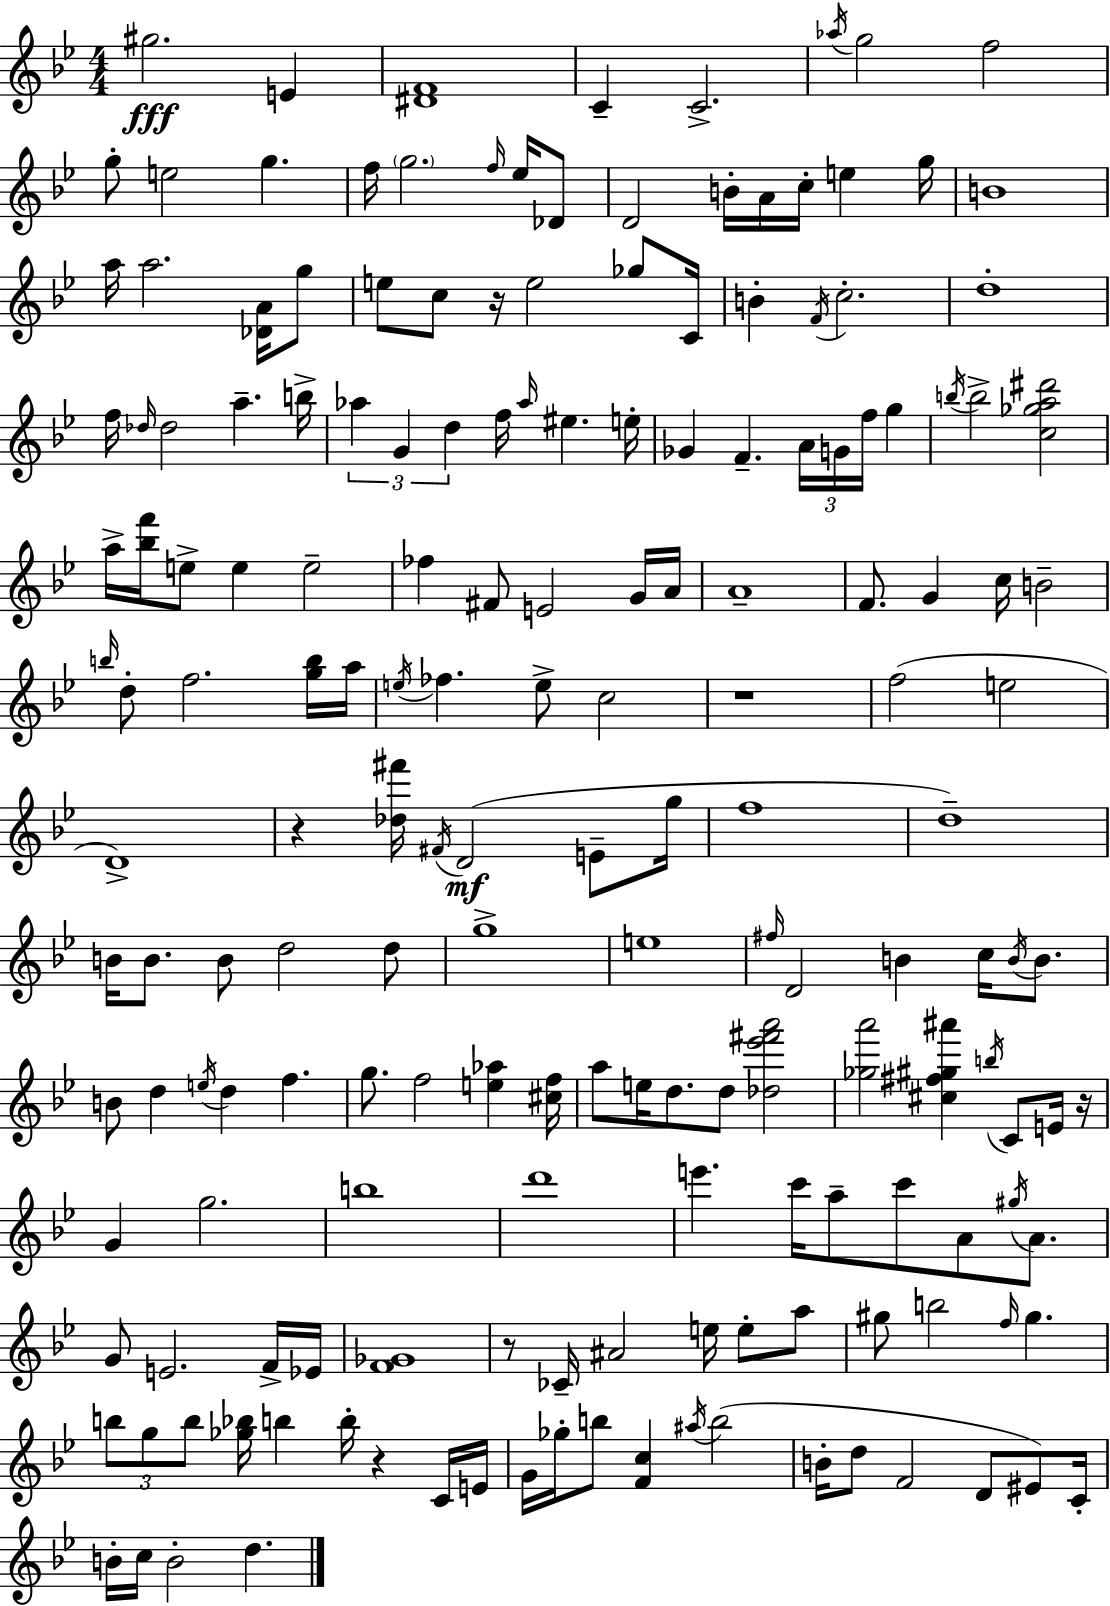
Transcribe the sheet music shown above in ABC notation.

X:1
T:
M:4/4
L:1/8
K:Bb
!fff!^g6 =E2 | [^DF]8 | !tenuto!C2 !accent!C6 | {/_a/2} g4 f4 |
.g =e4 g3 | f/2 g6 {f/2} e/2 _D | D4 .=B/2 A/2 .c/2 =e2 g/2 | =B8 |
a/2 a6 [_DA]/2 g | =e c z/2 =e4 _g C/2 | .=B2 {/F/2} .c6 | .d8 |
f/2 {_d/2} _d4 !tenuto!a3 !accent!=b/2 | (3_a2 G2 d2 f/2 {_a/2} ^e3 .=e/2 | _G2 !tenuto!F3 (3A/2 =G/2 f/2 =g2 | {/=b/2} !accent!=b4 [c_ga^d']4 |
!accent!a/2 [bf']/2 !accent!=e =e2 !tenuto!=e4 | _f2 ^F =E4 G/2 A/2 | !tenuto!A8 | F3/2 G2 c/2 !tenuto!=B4 |
{=b/2} .d f6 [g=b]/2 a/2 | {/=e/2} _f3 !accent!=e c4 | z8 | (f4 =e4 |
!accent!D8) | z2 [_d^f']/2 {/^F/2} (!mf!=D4 !tenuto!=E g/2 | f8 | !tenuto!d8) |
=B/2 =B3/2 =B d4 d | !accent!g8 | =e8 | {^f/2} D4 =B2 c/2 {/=B/2} =B3/2 |
=B d2 {/=e/2} d2 f3 | g3/2 f4 [=e_a]2 [^cf]/2 | a =e/2 d3/2 d [_d_e'^f'a']4 | [_ga']4 [^c^f^g^a']2 {/=b/2} =C =E/2 z/2 |
G2 g6 | =b8 | d'8 | =e'3 c'/2 !tenuto!a c' A {/^g/2} A3/2 |
G =E6 !accent!F/2 _E/2 | [F_G]8 | z !tenuto!_C/2 ^A4 =e/2 .=e =a | ^g =b4 {f/2} ^g3 |
(3=b g =b [_g_b]/2 =b2 .=b/2 z2 C/2 =E/2 | G/2 ._g/2 =b [Fc]2 {/^a/2} (=b4 | .=B/2 d F4 D ^E) .C/2 | .=B/2 c/2 .=B4 d3 |]